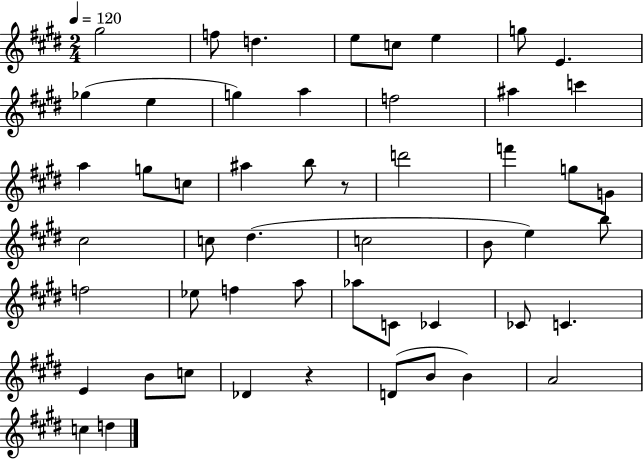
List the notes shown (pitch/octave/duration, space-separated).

G#5/h F5/e D5/q. E5/e C5/e E5/q G5/e E4/q. Gb5/q E5/q G5/q A5/q F5/h A#5/q C6/q A5/q G5/e C5/e A#5/q B5/e R/e D6/h F6/q G5/e G4/e C#5/h C5/e D#5/q. C5/h B4/e E5/q B5/e F5/h Eb5/e F5/q A5/e Ab5/e C4/e Cb4/q Cb4/e C4/q. E4/q B4/e C5/e Db4/q R/q D4/e B4/e B4/q A4/h C5/q D5/q